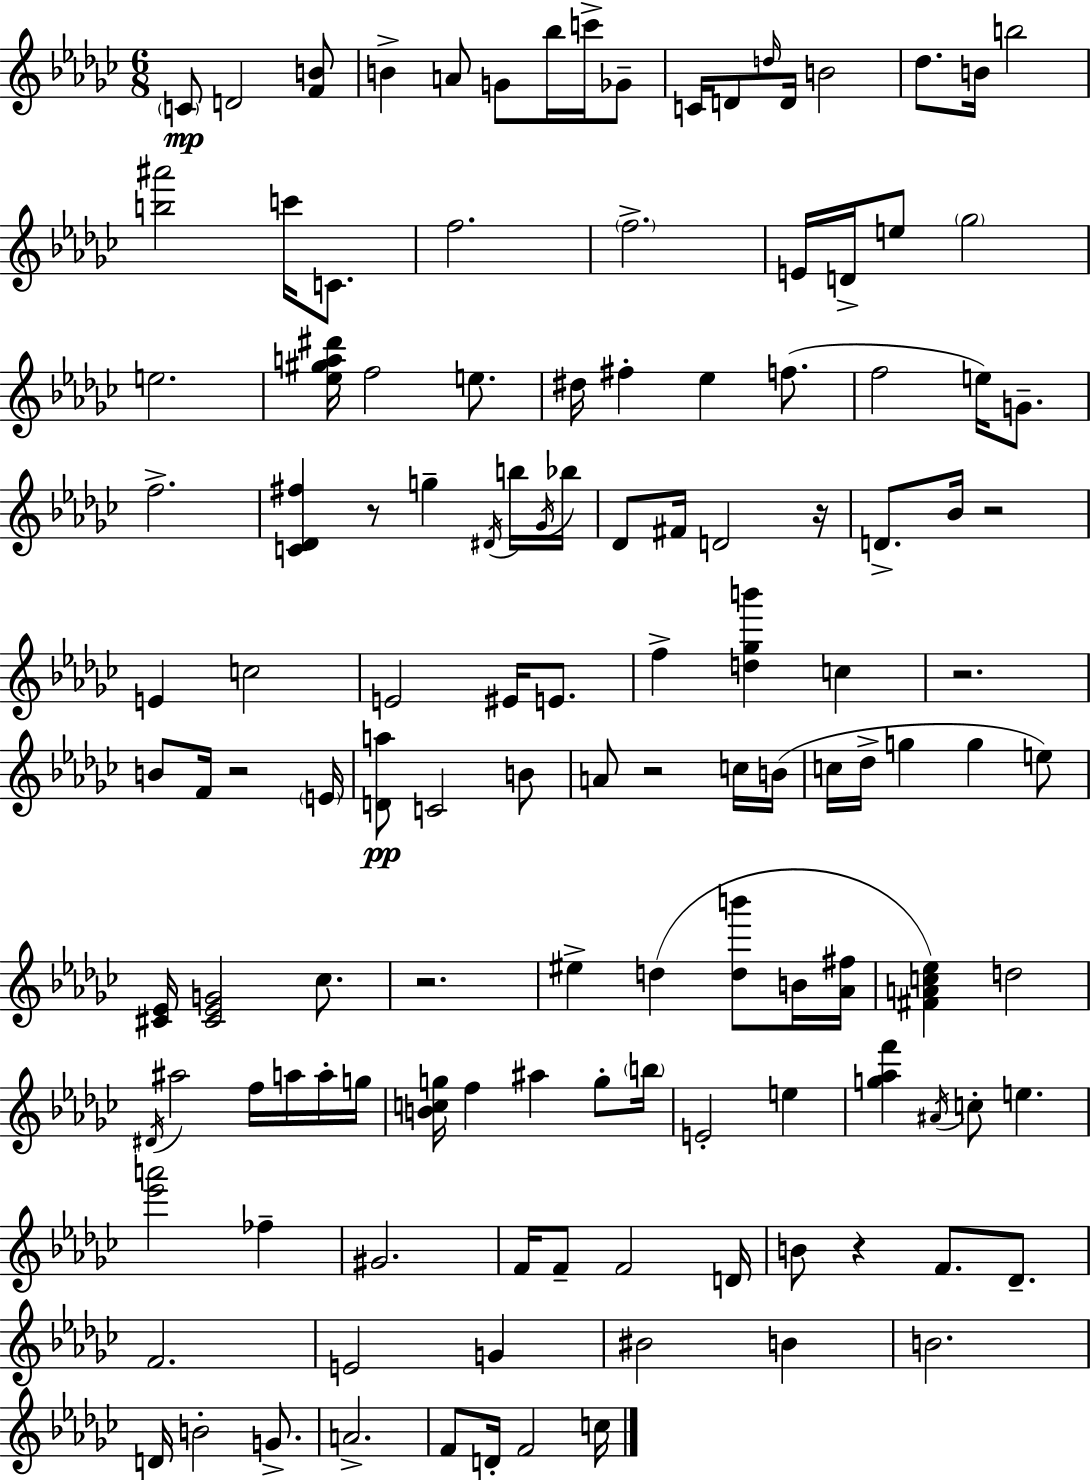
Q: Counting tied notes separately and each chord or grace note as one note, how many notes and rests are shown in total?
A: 130